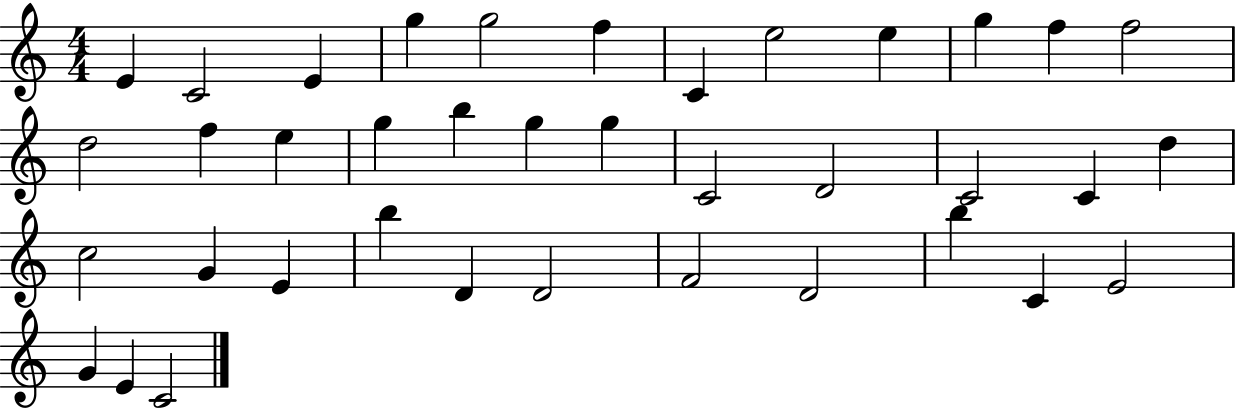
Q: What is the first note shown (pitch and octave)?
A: E4